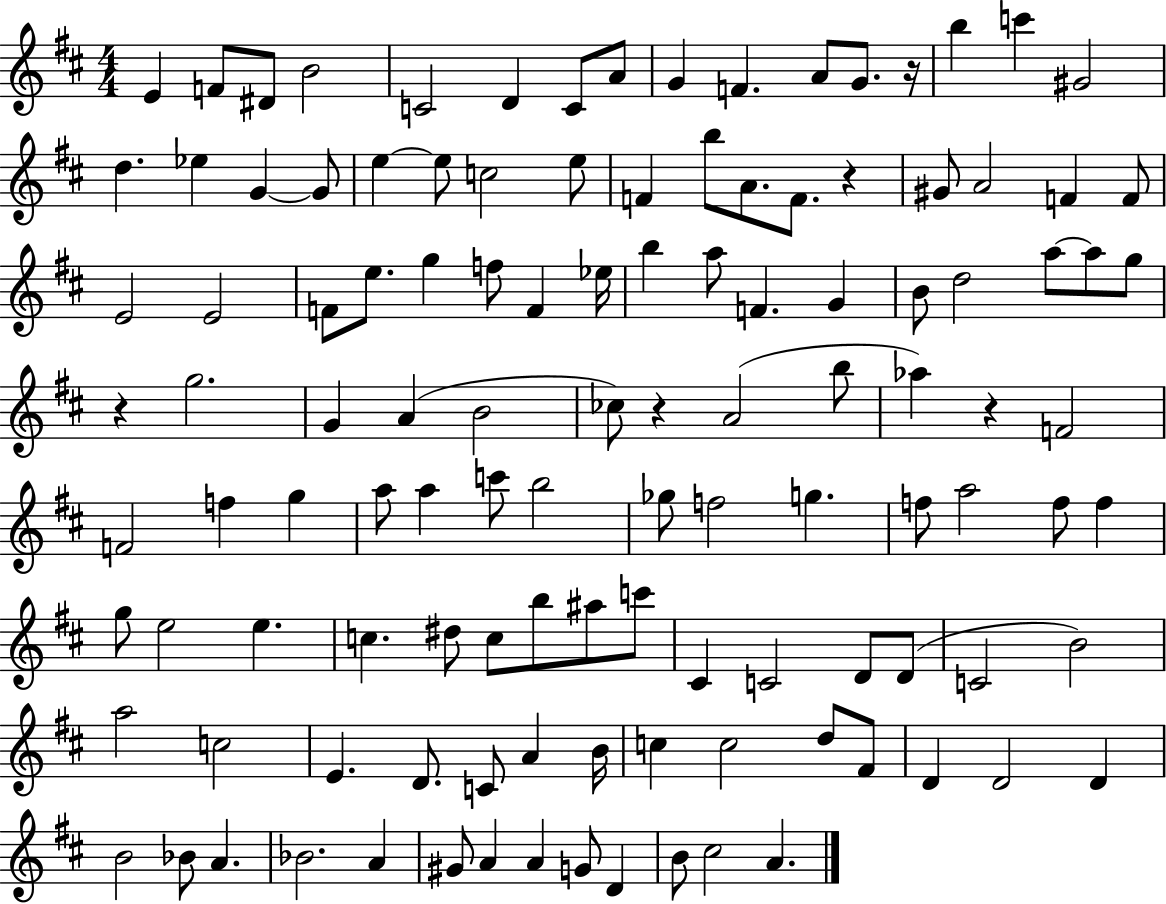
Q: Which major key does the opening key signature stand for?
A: D major